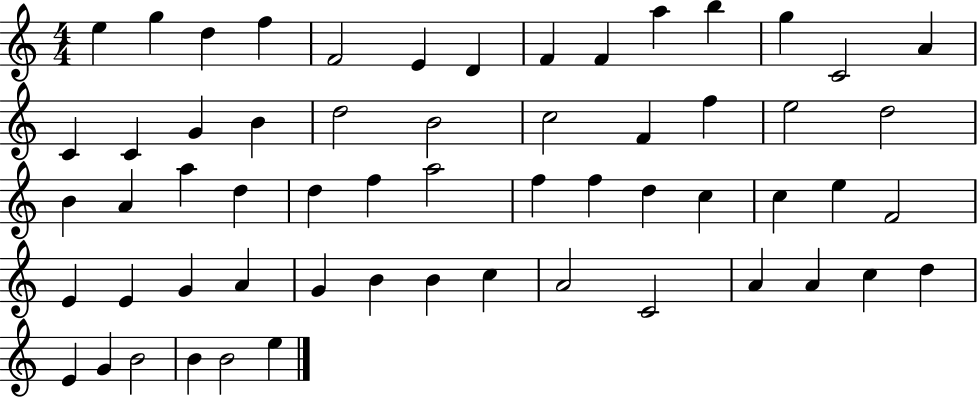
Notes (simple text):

E5/q G5/q D5/q F5/q F4/h E4/q D4/q F4/q F4/q A5/q B5/q G5/q C4/h A4/q C4/q C4/q G4/q B4/q D5/h B4/h C5/h F4/q F5/q E5/h D5/h B4/q A4/q A5/q D5/q D5/q F5/q A5/h F5/q F5/q D5/q C5/q C5/q E5/q F4/h E4/q E4/q G4/q A4/q G4/q B4/q B4/q C5/q A4/h C4/h A4/q A4/q C5/q D5/q E4/q G4/q B4/h B4/q B4/h E5/q